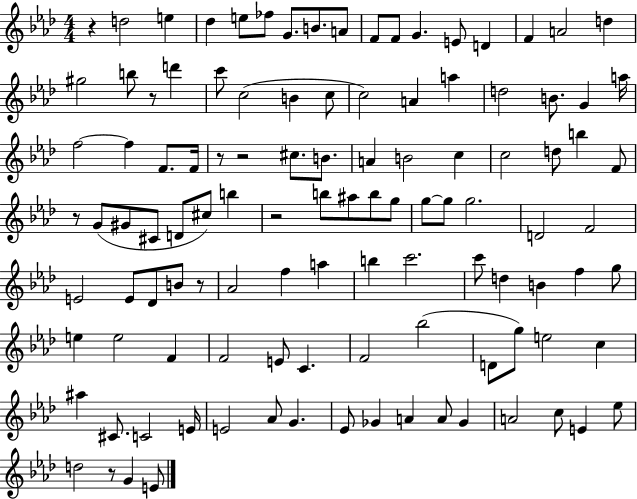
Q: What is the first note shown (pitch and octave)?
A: D5